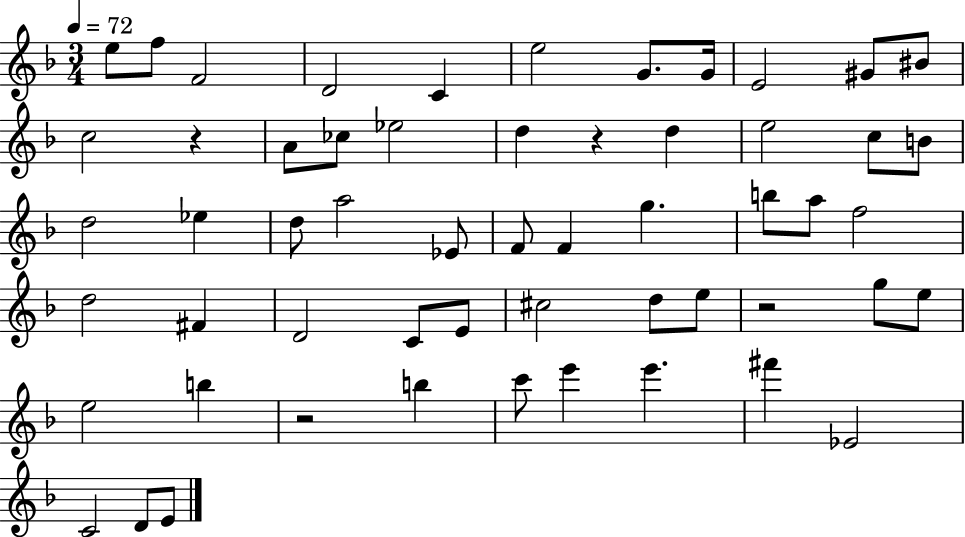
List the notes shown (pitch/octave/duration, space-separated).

E5/e F5/e F4/h D4/h C4/q E5/h G4/e. G4/s E4/h G#4/e B#4/e C5/h R/q A4/e Cb5/e Eb5/h D5/q R/q D5/q E5/h C5/e B4/e D5/h Eb5/q D5/e A5/h Eb4/e F4/e F4/q G5/q. B5/e A5/e F5/h D5/h F#4/q D4/h C4/e E4/e C#5/h D5/e E5/e R/h G5/e E5/e E5/h B5/q R/h B5/q C6/e E6/q E6/q. F#6/q Eb4/h C4/h D4/e E4/e